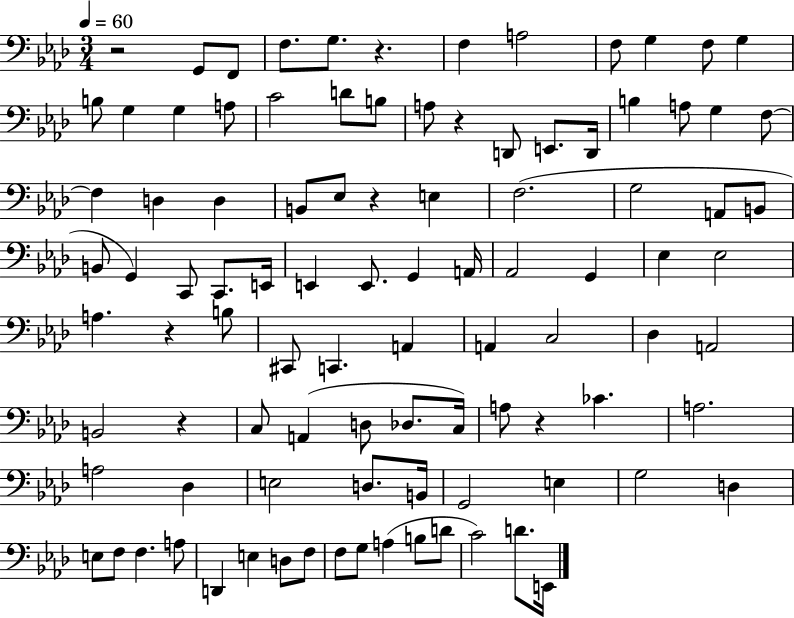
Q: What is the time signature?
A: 3/4